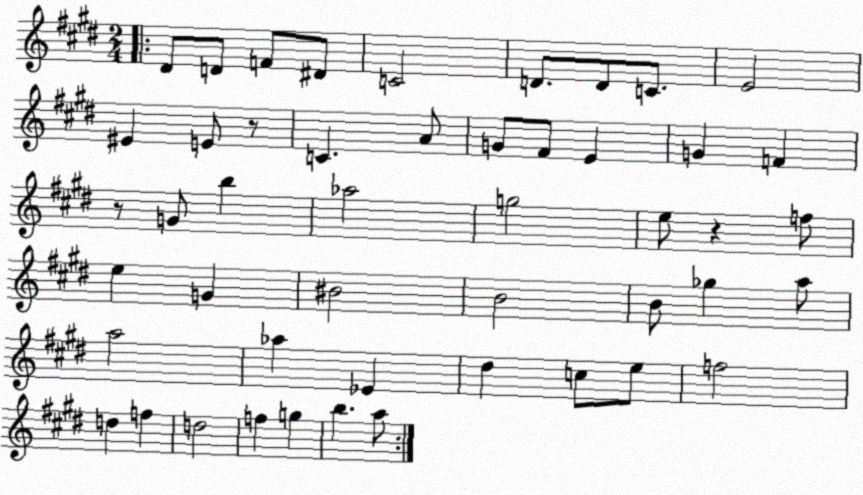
X:1
T:
M:2/4
L:1/8
K:E
|: D =D =F ^D | =C4 | =D3/2 =D =C3/2 | E4 |
^E2 =E z | =C3 A | =G F E2 | =G2 =F2 |
z =G b2 | _a4 | =g4 | e z2 =f |
e2 =G2 | ^B4 | B4 | B _g2 a |
a4 | _a2 _E2 | d2 =c e | =f4 |
=d2 =f2 | =d4 | =f2 =g2 | b3 a :|